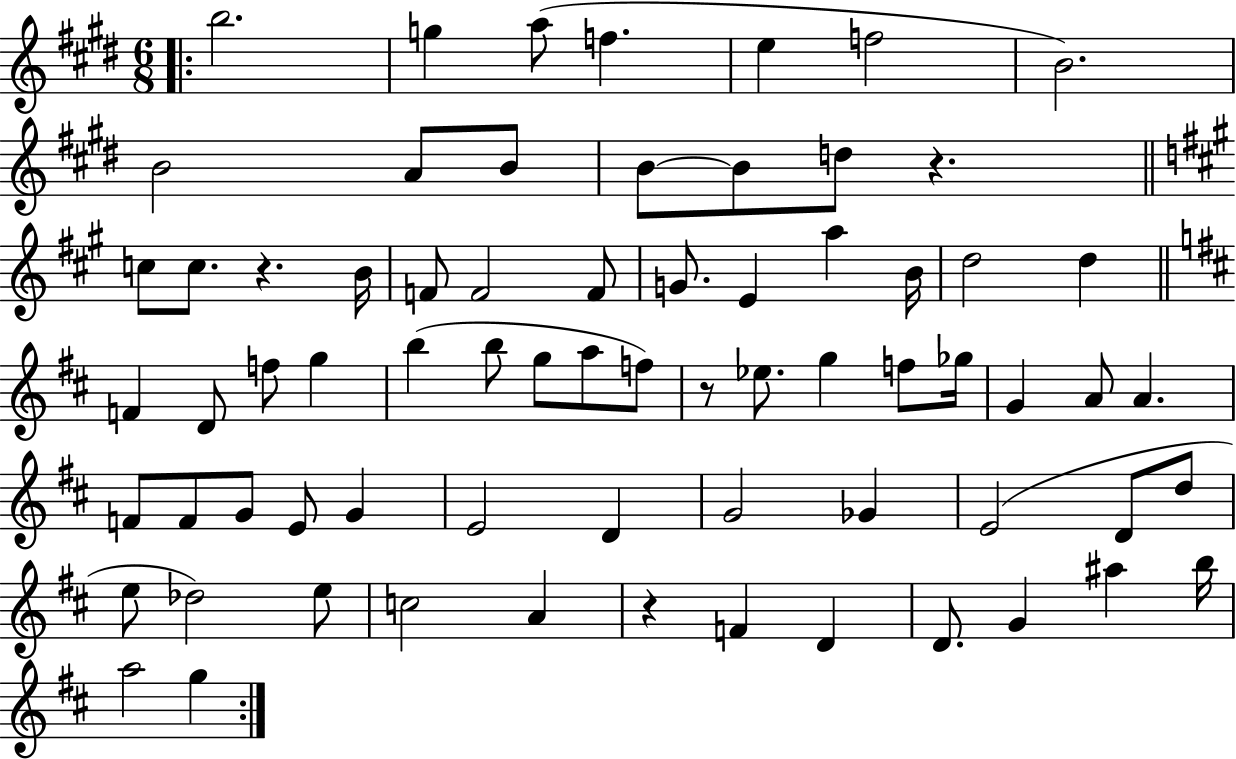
{
  \clef treble
  \numericTimeSignature
  \time 6/8
  \key e \major
  \repeat volta 2 { \bar ".|:" b''2. | g''4 a''8( f''4. | e''4 f''2 | b'2.) | \break b'2 a'8 b'8 | b'8~ b'8 d''8 r4. | \bar "||" \break \key a \major c''8 c''8. r4. b'16 | f'8 f'2 f'8 | g'8. e'4 a''4 b'16 | d''2 d''4 | \break \bar "||" \break \key d \major f'4 d'8 f''8 g''4 | b''4( b''8 g''8 a''8 f''8) | r8 ees''8. g''4 f''8 ges''16 | g'4 a'8 a'4. | \break f'8 f'8 g'8 e'8 g'4 | e'2 d'4 | g'2 ges'4 | e'2( d'8 d''8 | \break e''8 des''2) e''8 | c''2 a'4 | r4 f'4 d'4 | d'8. g'4 ais''4 b''16 | \break a''2 g''4 | }
}